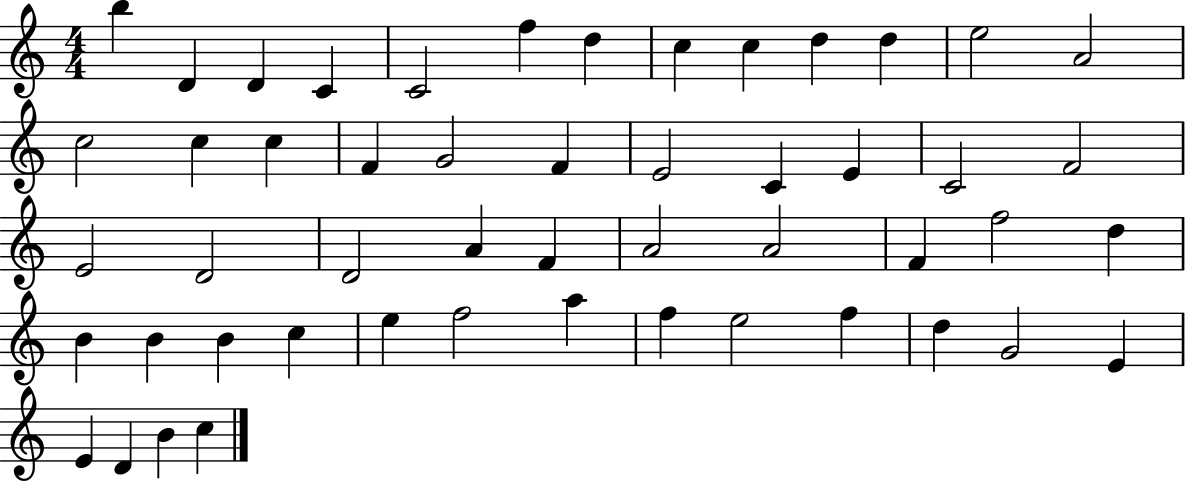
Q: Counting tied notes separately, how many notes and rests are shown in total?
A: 51